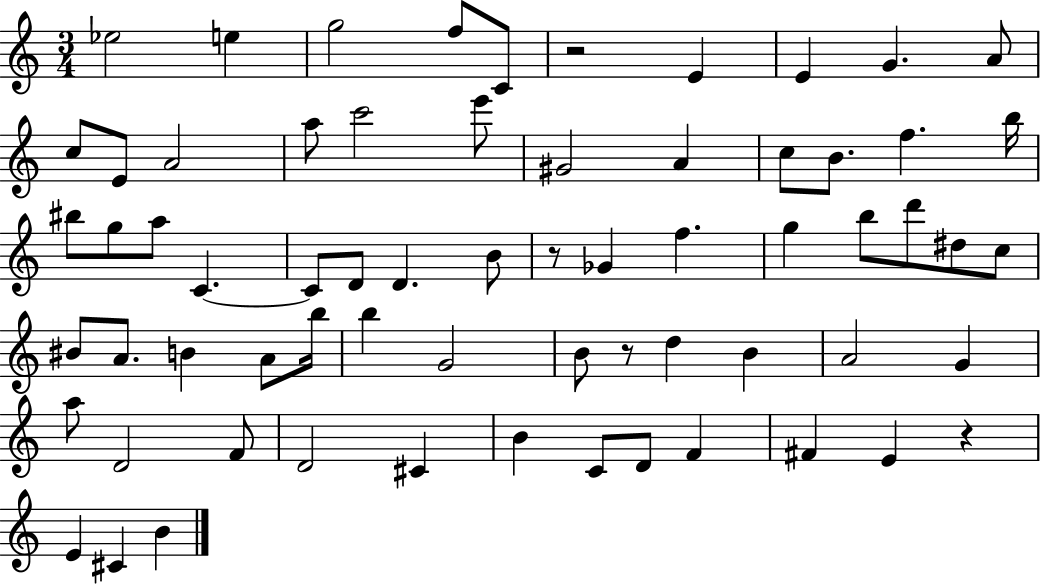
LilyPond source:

{
  \clef treble
  \numericTimeSignature
  \time 3/4
  \key c \major
  ees''2 e''4 | g''2 f''8 c'8 | r2 e'4 | e'4 g'4. a'8 | \break c''8 e'8 a'2 | a''8 c'''2 e'''8 | gis'2 a'4 | c''8 b'8. f''4. b''16 | \break bis''8 g''8 a''8 c'4.~ | c'8 d'8 d'4. b'8 | r8 ges'4 f''4. | g''4 b''8 d'''8 dis''8 c''8 | \break bis'8 a'8. b'4 a'8 b''16 | b''4 g'2 | b'8 r8 d''4 b'4 | a'2 g'4 | \break a''8 d'2 f'8 | d'2 cis'4 | b'4 c'8 d'8 f'4 | fis'4 e'4 r4 | \break e'4 cis'4 b'4 | \bar "|."
}